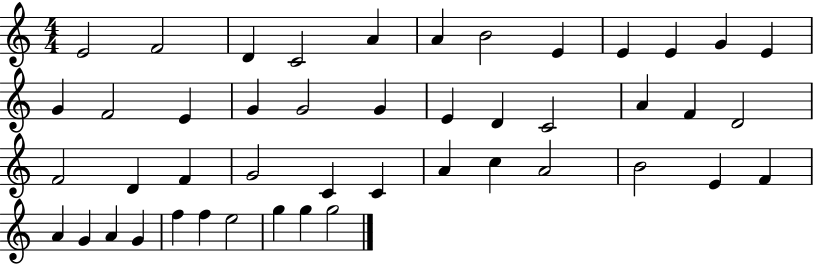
{
  \clef treble
  \numericTimeSignature
  \time 4/4
  \key c \major
  e'2 f'2 | d'4 c'2 a'4 | a'4 b'2 e'4 | e'4 e'4 g'4 e'4 | \break g'4 f'2 e'4 | g'4 g'2 g'4 | e'4 d'4 c'2 | a'4 f'4 d'2 | \break f'2 d'4 f'4 | g'2 c'4 c'4 | a'4 c''4 a'2 | b'2 e'4 f'4 | \break a'4 g'4 a'4 g'4 | f''4 f''4 e''2 | g''4 g''4 g''2 | \bar "|."
}